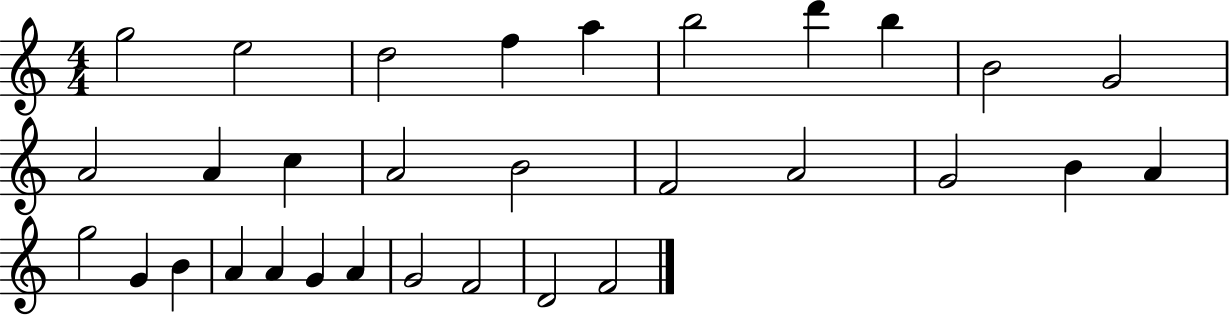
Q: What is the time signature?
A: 4/4